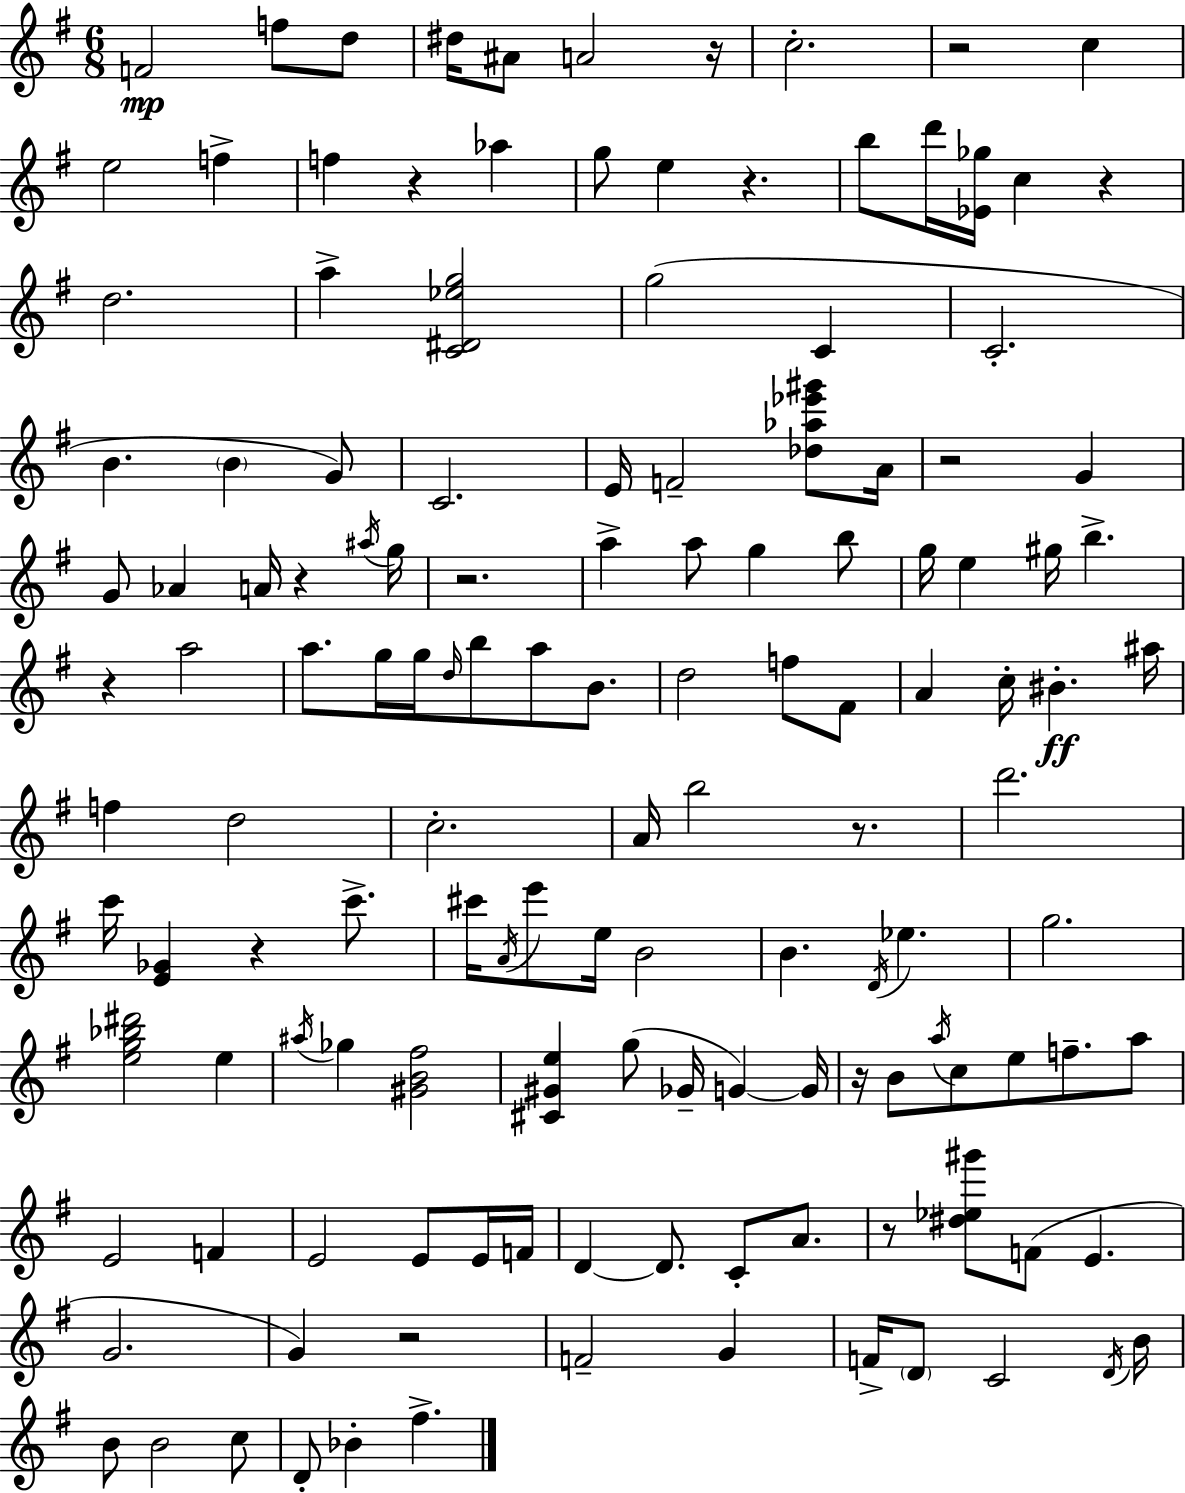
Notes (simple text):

F4/h F5/e D5/e D#5/s A#4/e A4/h R/s C5/h. R/h C5/q E5/h F5/q F5/q R/q Ab5/q G5/e E5/q R/q. B5/e D6/s [Eb4,Gb5]/s C5/q R/q D5/h. A5/q [C4,D#4,Eb5,G5]/h G5/h C4/q C4/h. B4/q. B4/q G4/e C4/h. E4/s F4/h [Db5,Ab5,Eb6,G#6]/e A4/s R/h G4/q G4/e Ab4/q A4/s R/q {A#5/s} G5/s R/h. A5/q A5/e G5/q B5/e G5/s E5/q G#5/s B5/q. R/q A5/h A5/e. G5/s G5/s {D5/s} B5/e A5/e B4/e. D5/h F5/e F#4/e A4/q C5/s B#4/q. A#5/s F5/q D5/h C5/h. A4/s B5/h R/e. D6/h. C6/s [E4,Gb4]/q R/q C6/e. C#6/s {A4/s} E6/e E5/s B4/h B4/q. {D4/s} Eb5/q. G5/h. [E5,G5,Bb5,D#6]/h E5/q {A#5/s} Gb5/q [G#4,B4,F#5]/h [C#4,G#4,E5]/q G5/e Gb4/s G4/q G4/s R/s B4/e {A5/s} C5/e E5/e F5/e. A5/e E4/h F4/q E4/h E4/e E4/s F4/s D4/q D4/e. C4/e A4/e. R/e [D#5,Eb5,G#6]/e F4/e E4/q. G4/h. G4/q R/h F4/h G4/q F4/s D4/e C4/h {D4/s} B4/s B4/e B4/h C5/e D4/e Bb4/q F#5/q.